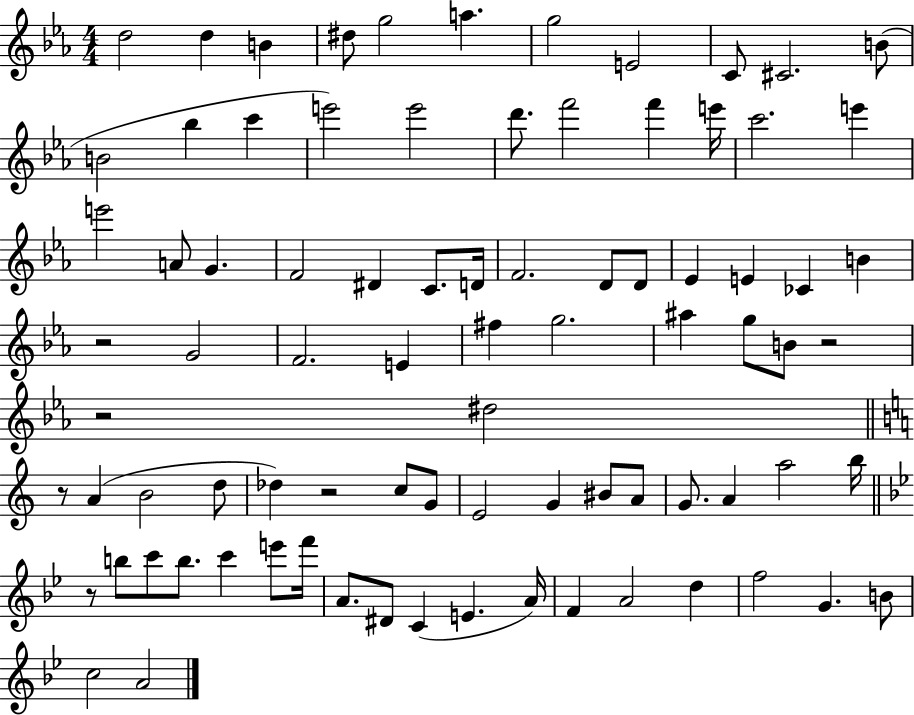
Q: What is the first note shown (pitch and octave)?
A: D5